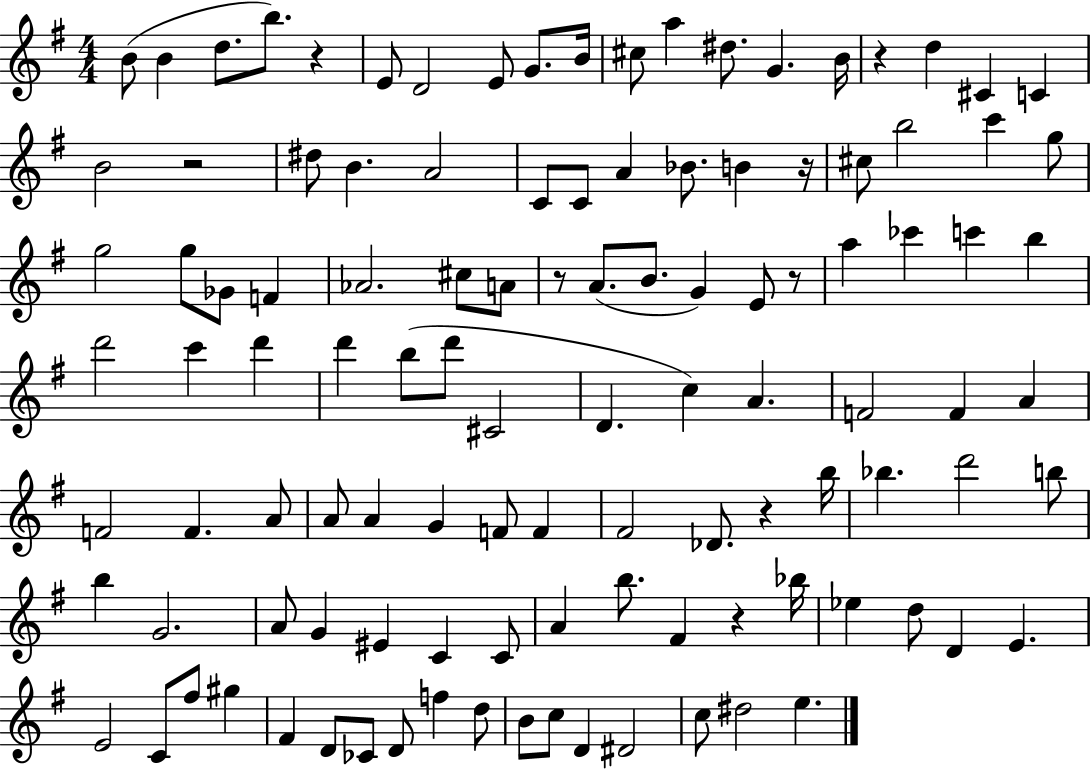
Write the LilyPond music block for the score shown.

{
  \clef treble
  \numericTimeSignature
  \time 4/4
  \key g \major
  b'8( b'4 d''8. b''8.) r4 | e'8 d'2 e'8 g'8. b'16 | cis''8 a''4 dis''8. g'4. b'16 | r4 d''4 cis'4 c'4 | \break b'2 r2 | dis''8 b'4. a'2 | c'8 c'8 a'4 bes'8. b'4 r16 | cis''8 b''2 c'''4 g''8 | \break g''2 g''8 ges'8 f'4 | aes'2. cis''8 a'8 | r8 a'8.( b'8. g'4) e'8 r8 | a''4 ces'''4 c'''4 b''4 | \break d'''2 c'''4 d'''4 | d'''4 b''8( d'''8 cis'2 | d'4. c''4) a'4. | f'2 f'4 a'4 | \break f'2 f'4. a'8 | a'8 a'4 g'4 f'8 f'4 | fis'2 des'8. r4 b''16 | bes''4. d'''2 b''8 | \break b''4 g'2. | a'8 g'4 eis'4 c'4 c'8 | a'4 b''8. fis'4 r4 bes''16 | ees''4 d''8 d'4 e'4. | \break e'2 c'8 fis''8 gis''4 | fis'4 d'8 ces'8 d'8 f''4 d''8 | b'8 c''8 d'4 dis'2 | c''8 dis''2 e''4. | \break \bar "|."
}